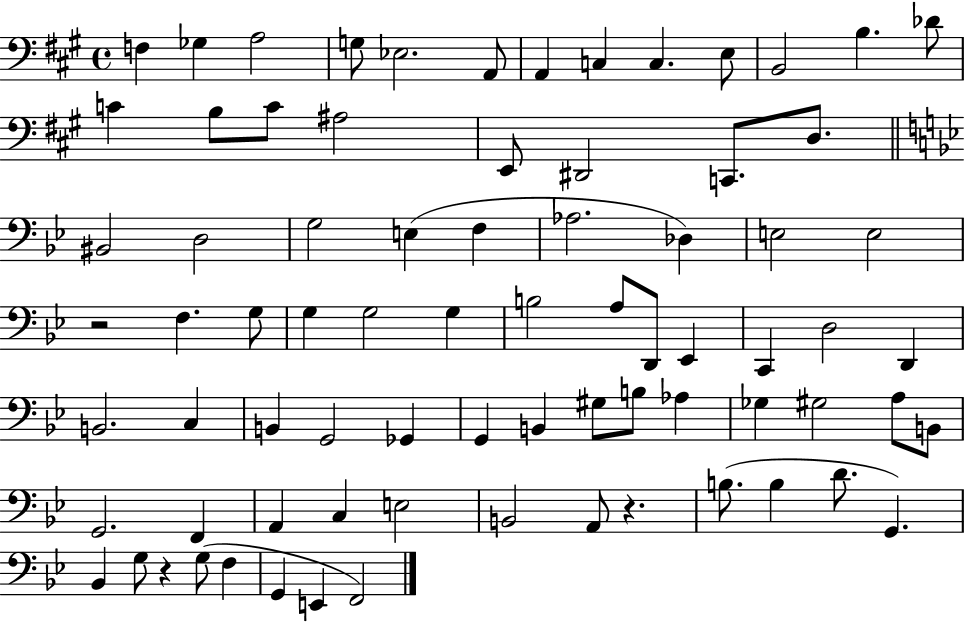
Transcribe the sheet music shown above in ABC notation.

X:1
T:
M:C
L:1/8
K:A clef=bass
=F,2 _G,2 A,4 | =G, _E,6 A,, | A,,2 =C,2 =C,3 E, | B,,4 B,3 _D |
=C2 B, =C ^A,4 | E,, ^D,,4 =C,,3/2 =D,3/2 ||
K:Bb clef=bass
^B,,4 D,4 | G,4 (=E,2 F,2 | _A,6 _D,2) | =E,4 =E,4 |
z4 F,3 G, | G,2 G,4 G,2 | =B,4 A, D,, E,,2 | C,,2 D,4 D,,2 |
=B,,6 C,2 | =B,,2 G,,4 _G,,2 | G,,2 =B,,2 ^G, =B, _A,2 | _G,2 ^G,4 A, =B,, |
G,,6 F,,2 | A,,2 C,2 =E,4 | =B,,4 A,, z3 | (=B,3/2 =B,2 D3/2 G,,3) |
B,,2 G, z2 (G, F,2 | G,,2 =E,,2 F,,4) |]